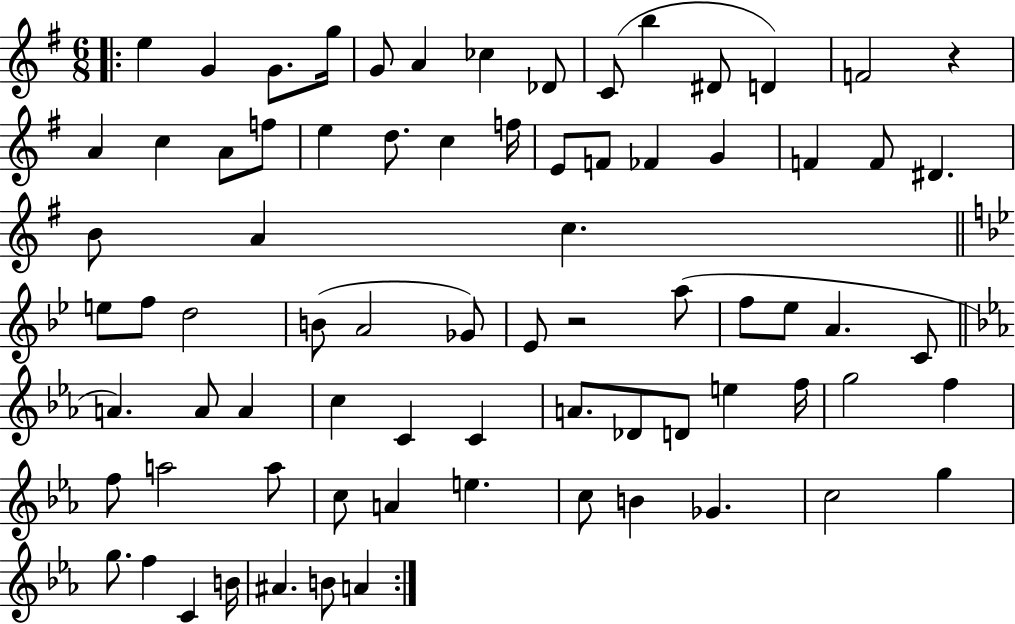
X:1
T:
M:6/8
L:1/8
K:G
|: e2 G2 G3/2 g/2 | G A2 _c2 _D | (C b2 ^D =D2) | =F4 z2 |
A2 c2 A =f | e2 d3/2 c2 =f/2 | E =F _F2 G2 | =F2 =F ^D3 |
B A2 c3 ||
K:Bb
=e f d4 | (=B A4 _G) | E z4 (a | f e A3 C ||
K:Eb
=A3) =A =A2 | c2 C2 C2 | =A3/2 _D =D =e2 f/2 | g4 f2 |
f =a4 =a | c =A2 =e3 | c =B2 _G3 | c4 g2 |
g3/2 f2 C2 =B/2 | ^A3 =B =A2 :|